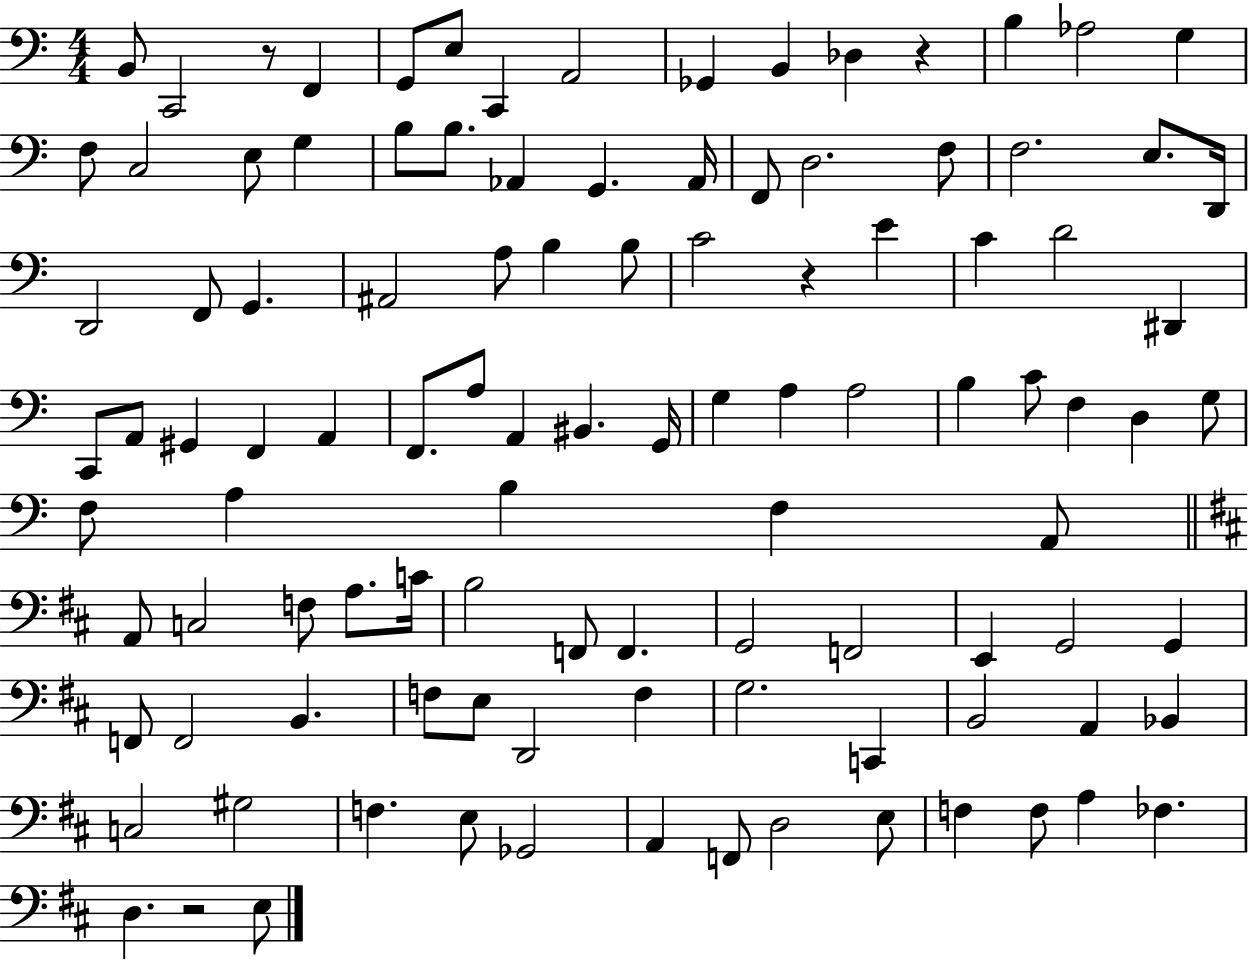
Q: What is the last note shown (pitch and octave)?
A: E3